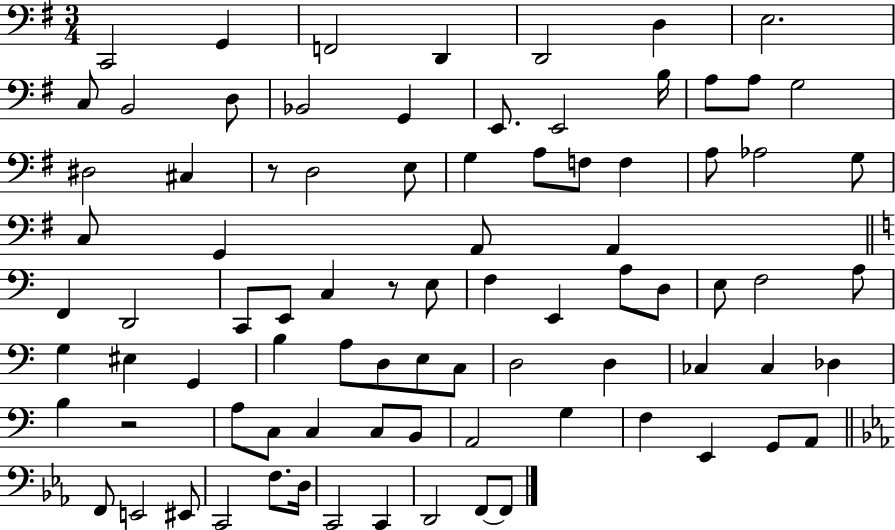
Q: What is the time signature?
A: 3/4